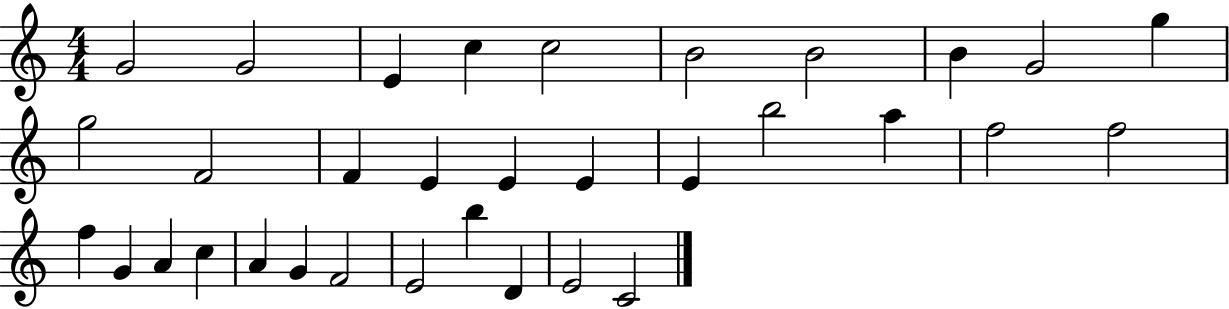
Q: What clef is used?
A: treble